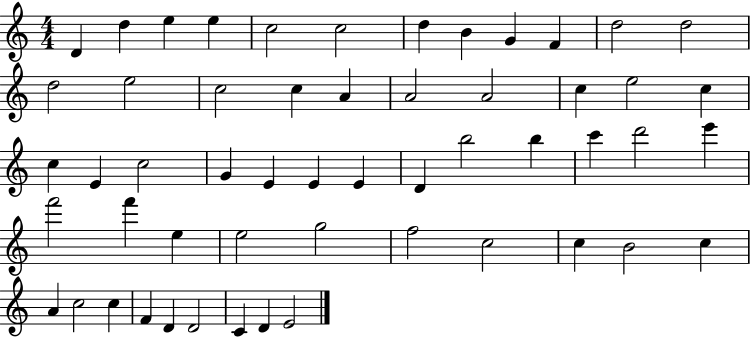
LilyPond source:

{
  \clef treble
  \numericTimeSignature
  \time 4/4
  \key c \major
  d'4 d''4 e''4 e''4 | c''2 c''2 | d''4 b'4 g'4 f'4 | d''2 d''2 | \break d''2 e''2 | c''2 c''4 a'4 | a'2 a'2 | c''4 e''2 c''4 | \break c''4 e'4 c''2 | g'4 e'4 e'4 e'4 | d'4 b''2 b''4 | c'''4 d'''2 e'''4 | \break f'''2 f'''4 e''4 | e''2 g''2 | f''2 c''2 | c''4 b'2 c''4 | \break a'4 c''2 c''4 | f'4 d'4 d'2 | c'4 d'4 e'2 | \bar "|."
}